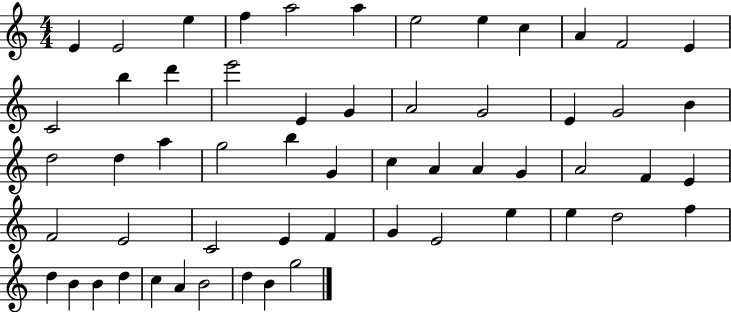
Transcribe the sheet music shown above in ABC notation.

X:1
T:
M:4/4
L:1/8
K:C
E2 E4 e2 | f2 a4 a2 | e4 e2 c2 | A2 F4 E2 |
C4 b2 d'2 | e'4 E2 G2 | A4 G4 | E2 G4 B2 |
d4 d2 a2 | g4 b2 G2 | c2 A2 A2 G2 | A4 F2 E2 |
F4 E4 | C4 E2 F2 | G2 E4 e2 | e2 d4 f2 |
d2 B2 B2 d2 | c2 A2 B4 | d2 B2 g4 |]